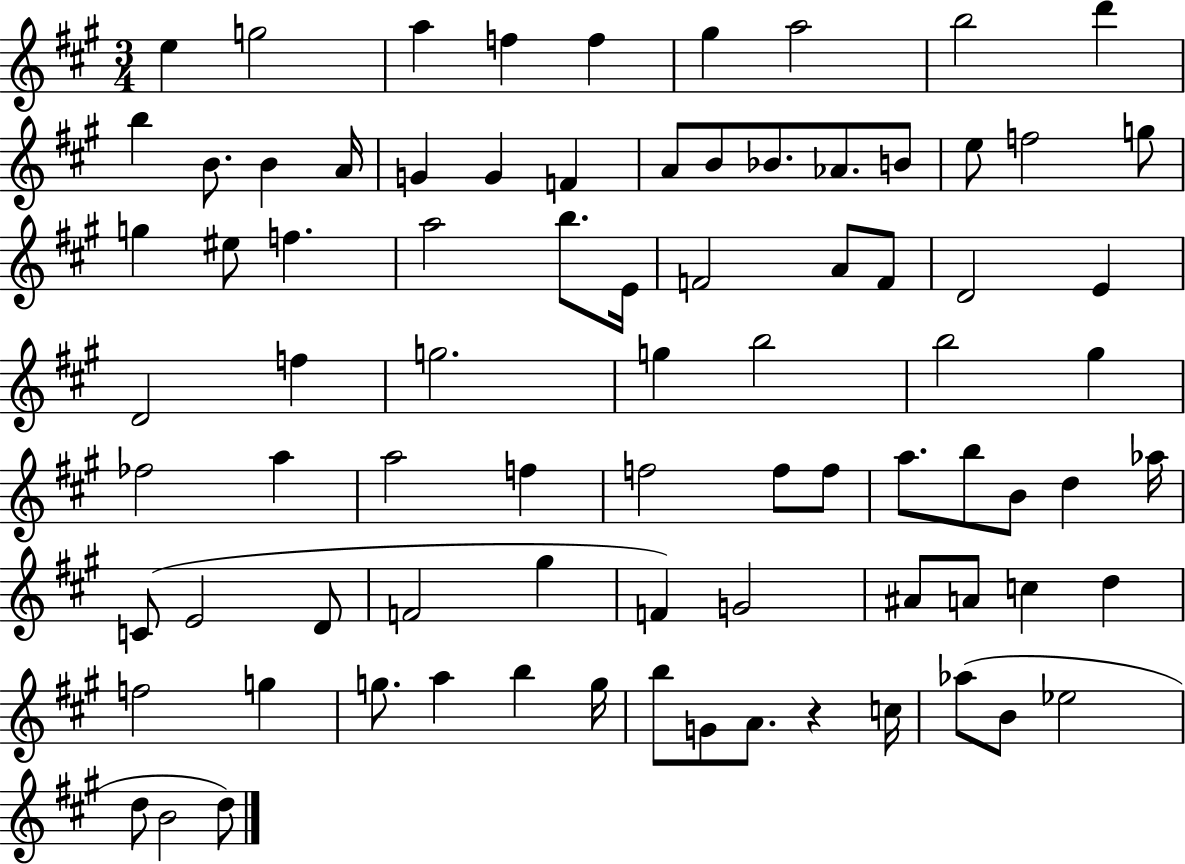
{
  \clef treble
  \numericTimeSignature
  \time 3/4
  \key a \major
  e''4 g''2 | a''4 f''4 f''4 | gis''4 a''2 | b''2 d'''4 | \break b''4 b'8. b'4 a'16 | g'4 g'4 f'4 | a'8 b'8 bes'8. aes'8. b'8 | e''8 f''2 g''8 | \break g''4 eis''8 f''4. | a''2 b''8. e'16 | f'2 a'8 f'8 | d'2 e'4 | \break d'2 f''4 | g''2. | g''4 b''2 | b''2 gis''4 | \break fes''2 a''4 | a''2 f''4 | f''2 f''8 f''8 | a''8. b''8 b'8 d''4 aes''16 | \break c'8( e'2 d'8 | f'2 gis''4 | f'4) g'2 | ais'8 a'8 c''4 d''4 | \break f''2 g''4 | g''8. a''4 b''4 g''16 | b''8 g'8 a'8. r4 c''16 | aes''8( b'8 ees''2 | \break d''8 b'2 d''8) | \bar "|."
}